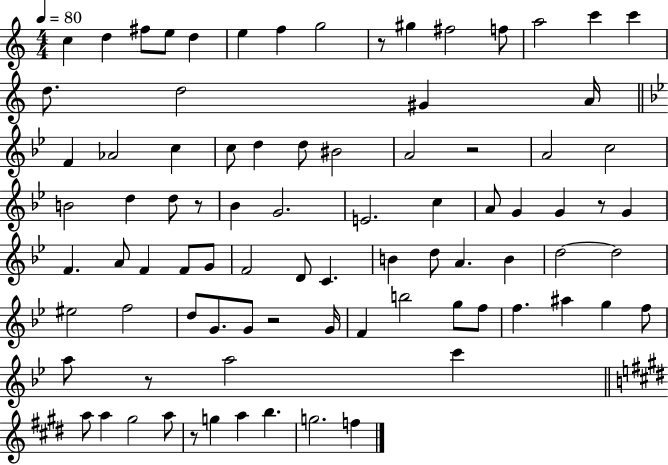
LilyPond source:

{
  \clef treble
  \numericTimeSignature
  \time 4/4
  \key c \major
  \tempo 4 = 80
  c''4 d''4 fis''8 e''8 d''4 | e''4 f''4 g''2 | r8 gis''4 fis''2 f''8 | a''2 c'''4 c'''4 | \break d''8. d''2 gis'4 a'16 | \bar "||" \break \key g \minor f'4 aes'2 c''4 | c''8 d''4 d''8 bis'2 | a'2 r2 | a'2 c''2 | \break b'2 d''4 d''8 r8 | bes'4 g'2. | e'2. c''4 | a'8 g'4 g'4 r8 g'4 | \break f'4. a'8 f'4 f'8 g'8 | f'2 d'8 c'4. | b'4 d''8 a'4. b'4 | d''2~ d''2 | \break eis''2 f''2 | d''8 g'8. g'8 r2 g'16 | f'4 b''2 g''8 f''8 | f''4. ais''4 g''4 f''8 | \break a''8 r8 a''2 c'''4 | \bar "||" \break \key e \major a''8 a''4 gis''2 a''8 | r8 g''4 a''4 b''4. | g''2. f''4 | \bar "|."
}